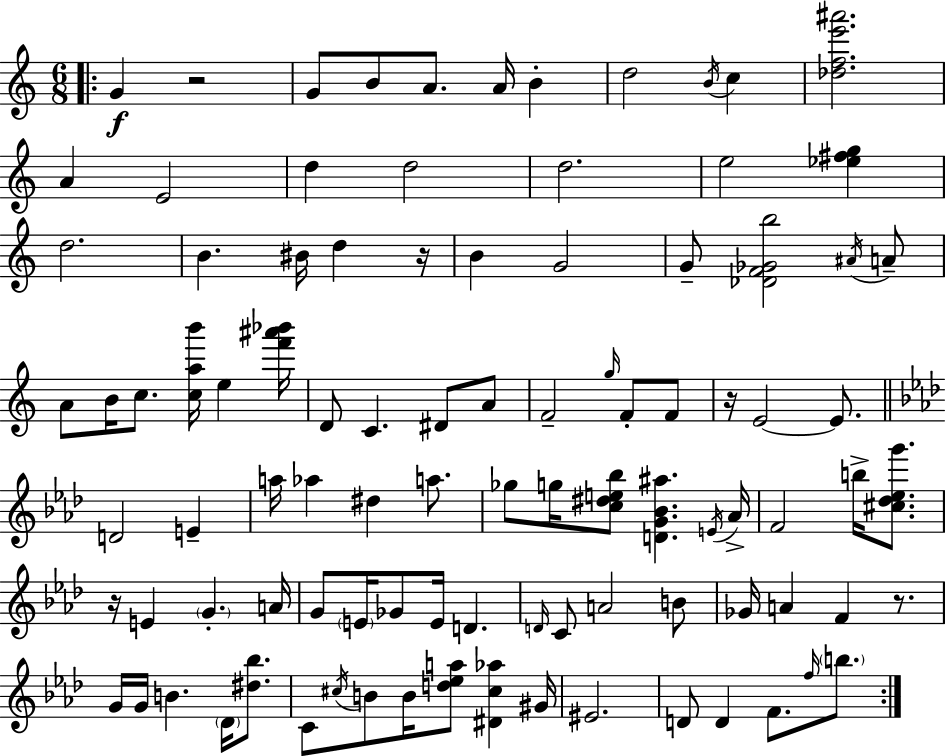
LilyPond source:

{
  \clef treble
  \numericTimeSignature
  \time 6/8
  \key a \minor
  \repeat volta 2 { \bar ".|:" g'4\f r2 | g'8 b'8 a'8. a'16 b'4-. | d''2 \acciaccatura { b'16 } c''4 | <des'' f'' e''' ais'''>2. | \break a'4 e'2 | d''4 d''2 | d''2. | e''2 <ees'' fis'' g''>4 | \break d''2. | b'4. bis'16 d''4 r16 | b'4 g'2 | g'8-- <des' f' ges' b''>2 \acciaccatura { ais'16 } a'8-- | \break a'8 b'16 c''8. <c'' a'' b'''>16 e''4 <f''' ais''' bes'''>16 | d'8 c'4. dis'8 a'8 | f'2-- \grace { g''16 } f'8-. f'8 | r16 e'2~ e'8. | \break \bar "||" \break \key aes \major d'2 e'4-- | a''16 aes''4 dis''4 a''8. | ges''8 g''16 <c'' dis'' e'' bes''>8 <d' g' bes' ais''>4. \acciaccatura { e'16 } aes'16-> | f'2 b''16-> <cis'' des'' ees'' g'''>8. | \break r16 e'4 \parenthesize g'4.-. a'16 | g'8 \parenthesize e'16 ges'8 e'16 d'4. | \grace { d'16 } c'8 a'2 b'8 | ges'16 a'4 f'4 r8. | \break g'16 g'16 b'4. \parenthesize des'16 <dis'' bes''>8. | c'8 \acciaccatura { cis''16 } b'8 b'16 <d'' ees'' a''>8 <dis' cis'' aes''>4 gis'16 | eis'2. | d'8 d'4 f'8. \grace { f''16 } \parenthesize b''8. | \break }
}